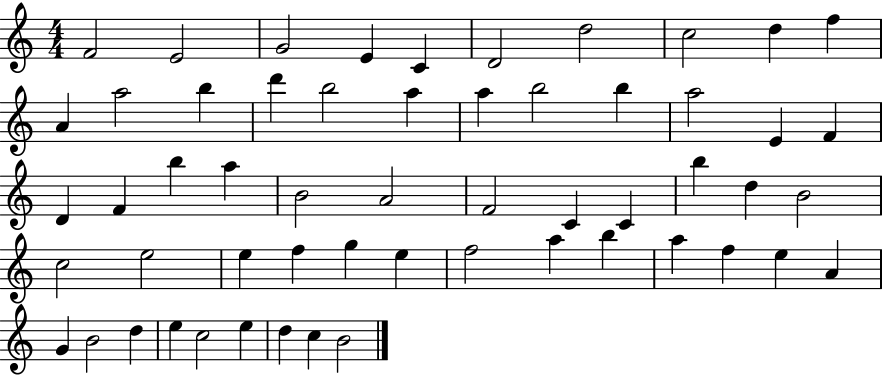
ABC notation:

X:1
T:
M:4/4
L:1/8
K:C
F4 E4 | G4 E2 C2 | D4 d4 | c4 d2 f2 |
A2 a4 b2 | d'2 b4 a2 | a2 b4 b2 | a4 E2 F2 |
D2 F2 b2 a2 | B4 A4 | F4 C2 C2 | b2 d2 B4 |
c4 e4 | e2 f2 g2 e2 | f4 a2 b2 | a2 f2 e2 A2 |
G2 B4 d2 | e2 c4 e2 | d2 c2 B4 |]